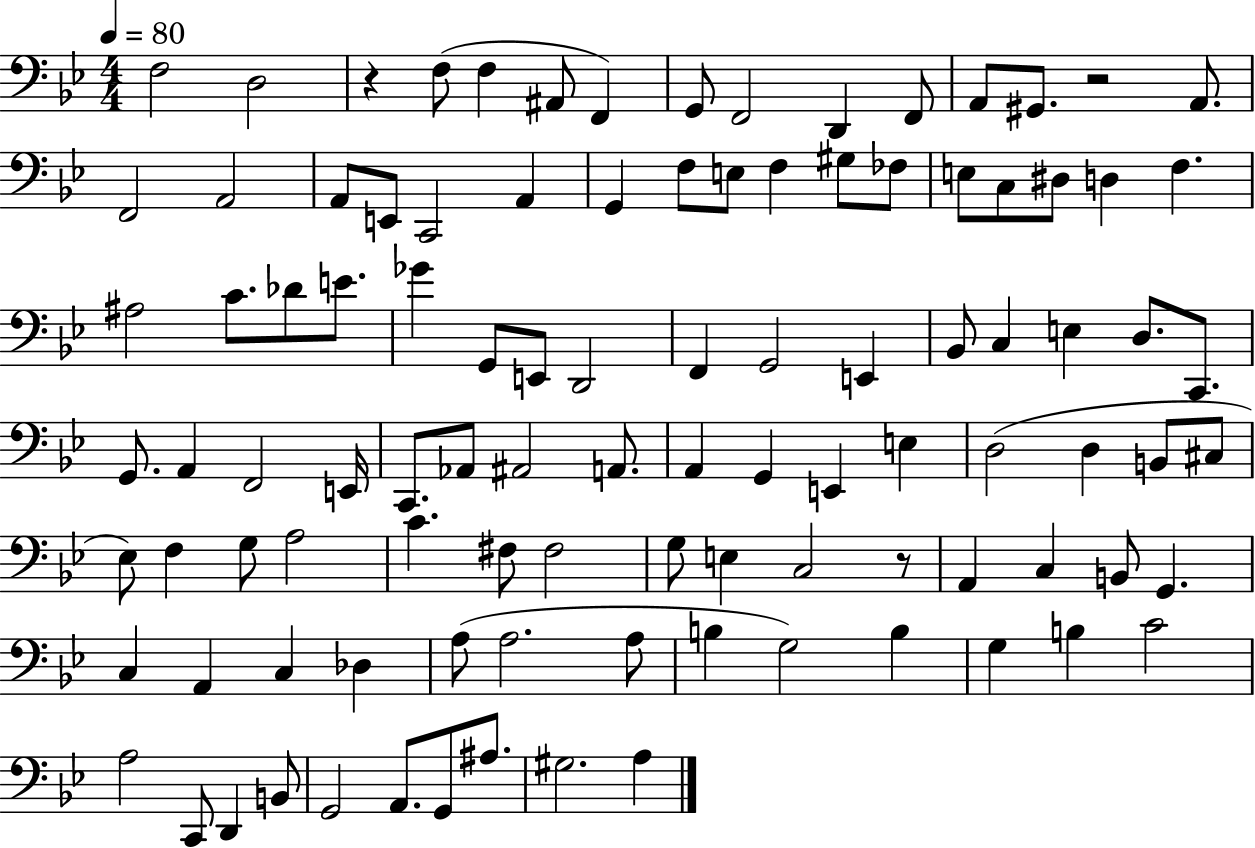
F3/h D3/h R/q F3/e F3/q A#2/e F2/q G2/e F2/h D2/q F2/e A2/e G#2/e. R/h A2/e. F2/h A2/h A2/e E2/e C2/h A2/q G2/q F3/e E3/e F3/q G#3/e Fb3/e E3/e C3/e D#3/e D3/q F3/q. A#3/h C4/e. Db4/e E4/e. Gb4/q G2/e E2/e D2/h F2/q G2/h E2/q Bb2/e C3/q E3/q D3/e. C2/e. G2/e. A2/q F2/h E2/s C2/e. Ab2/e A#2/h A2/e. A2/q G2/q E2/q E3/q D3/h D3/q B2/e C#3/e Eb3/e F3/q G3/e A3/h C4/q. F#3/e F#3/h G3/e E3/q C3/h R/e A2/q C3/q B2/e G2/q. C3/q A2/q C3/q Db3/q A3/e A3/h. A3/e B3/q G3/h B3/q G3/q B3/q C4/h A3/h C2/e D2/q B2/e G2/h A2/e. G2/e A#3/e. G#3/h. A3/q